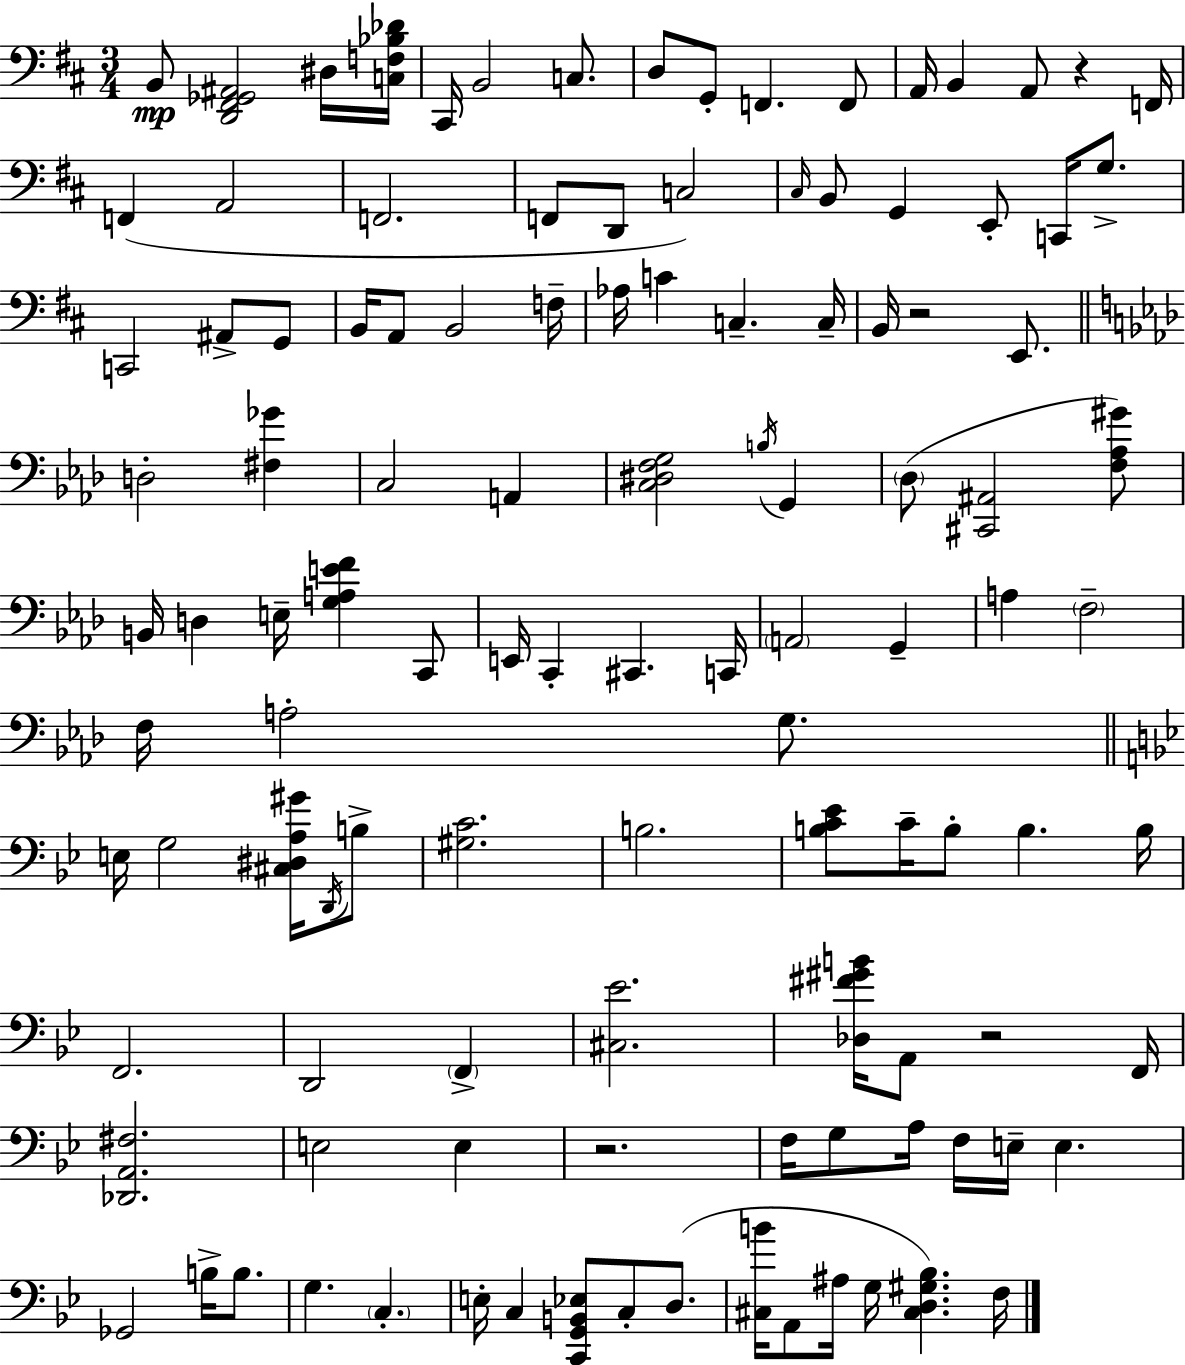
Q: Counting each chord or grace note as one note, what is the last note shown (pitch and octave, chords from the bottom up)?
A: F3